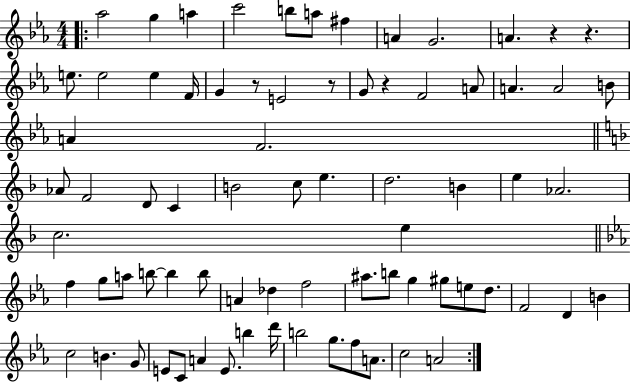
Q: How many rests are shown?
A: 5